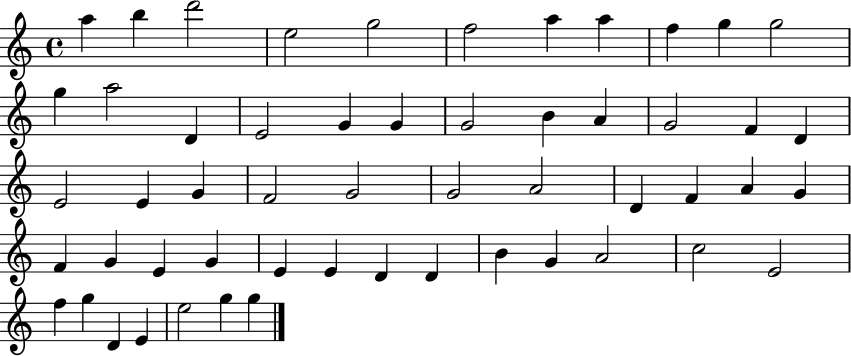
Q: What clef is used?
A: treble